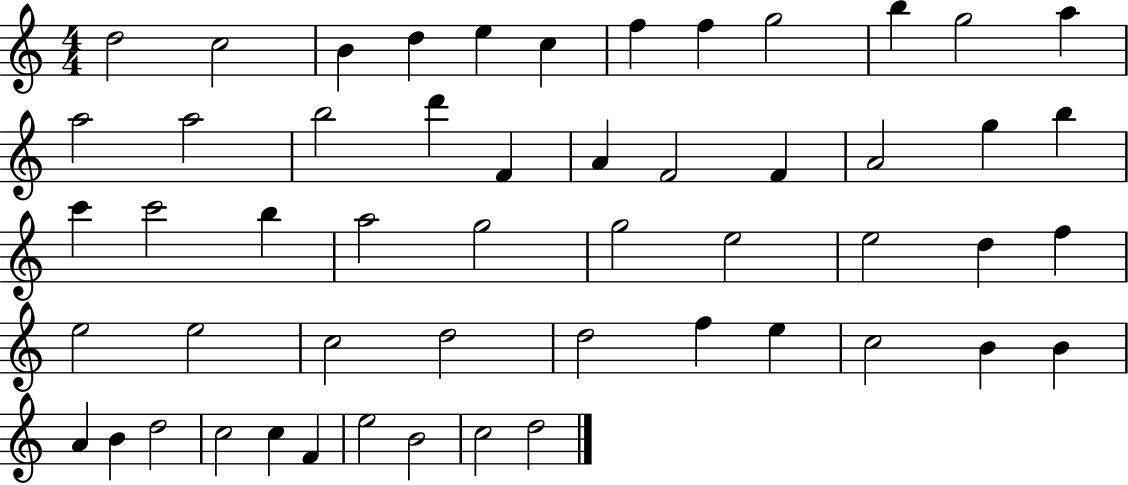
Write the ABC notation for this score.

X:1
T:
M:4/4
L:1/8
K:C
d4 c4 | B2 d2 e2 c2 | f2 f2 g4 | b2 g4 a2 |
a4 a4 | b4 d'2 F2 | A2 F4 F2 | A4 g2 b2 |
c'2 c'4 b2 | a4 g4 | g4 e4 | e4 d2 f2 |
e4 e4 | c4 d4 | d4 f2 e2 | c4 B2 B2 |
A2 B2 d4 | c4 c2 F2 | e4 B4 | c4 d4 |]